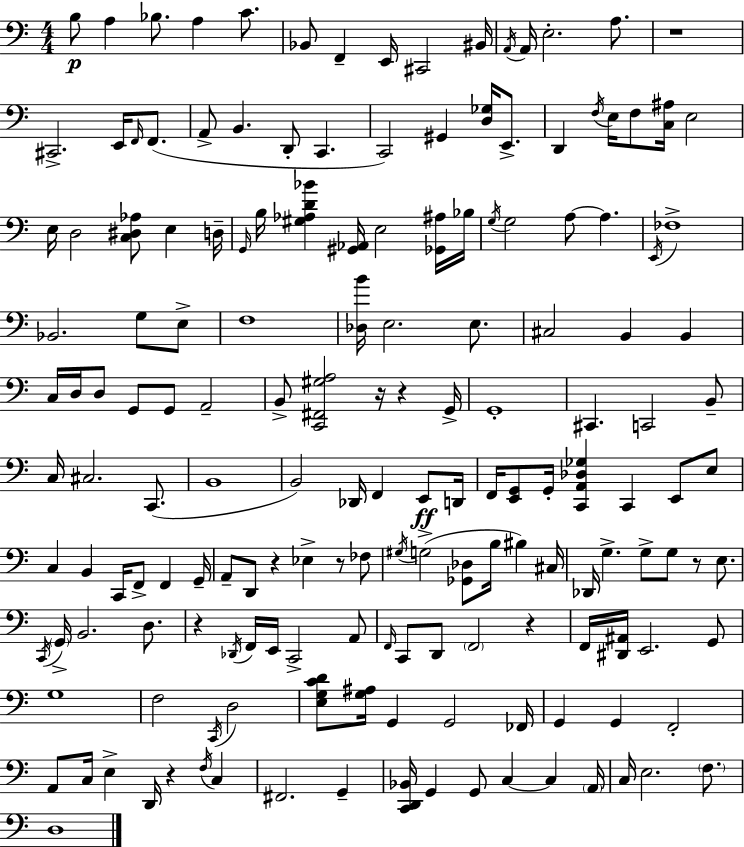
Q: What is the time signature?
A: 4/4